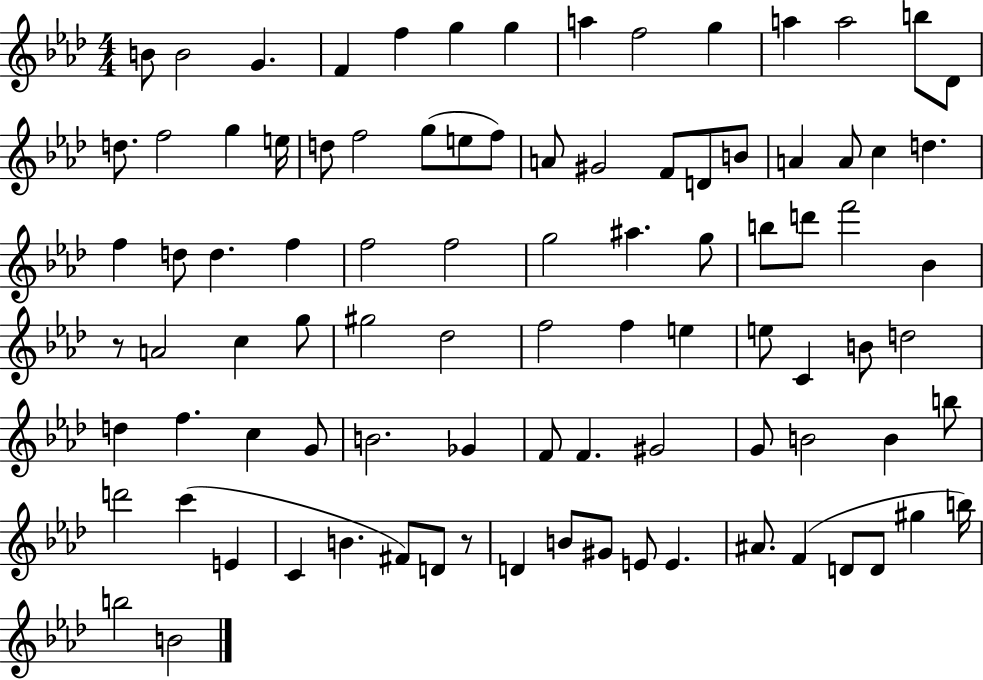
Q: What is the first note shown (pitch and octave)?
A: B4